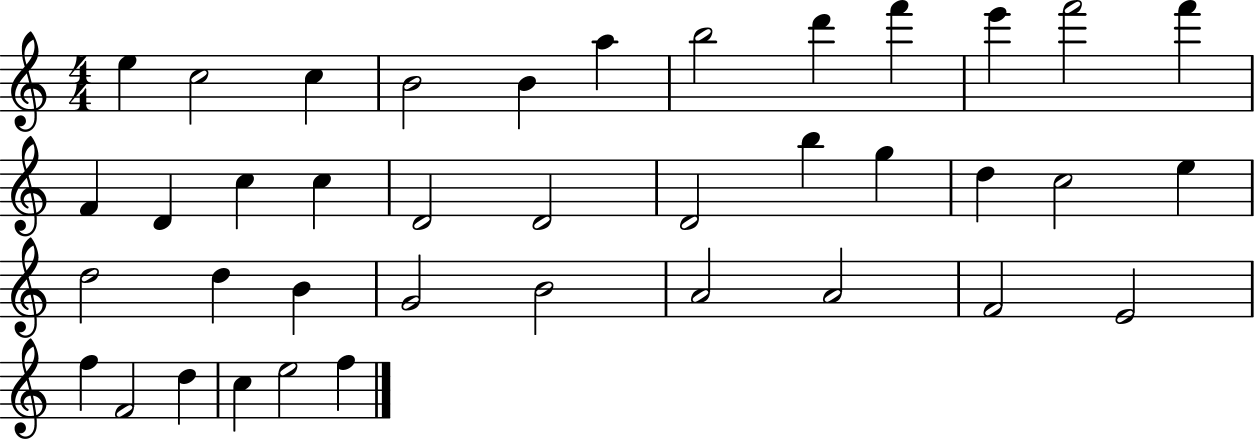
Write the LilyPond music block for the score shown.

{
  \clef treble
  \numericTimeSignature
  \time 4/4
  \key c \major
  e''4 c''2 c''4 | b'2 b'4 a''4 | b''2 d'''4 f'''4 | e'''4 f'''2 f'''4 | \break f'4 d'4 c''4 c''4 | d'2 d'2 | d'2 b''4 g''4 | d''4 c''2 e''4 | \break d''2 d''4 b'4 | g'2 b'2 | a'2 a'2 | f'2 e'2 | \break f''4 f'2 d''4 | c''4 e''2 f''4 | \bar "|."
}